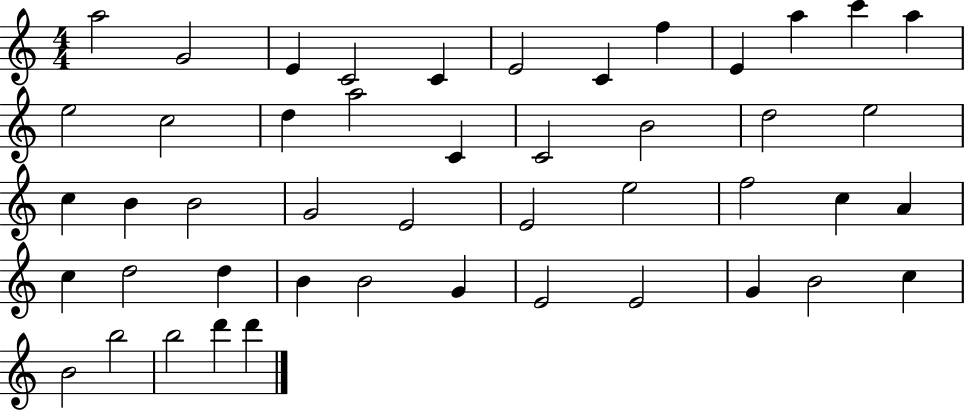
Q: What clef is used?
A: treble